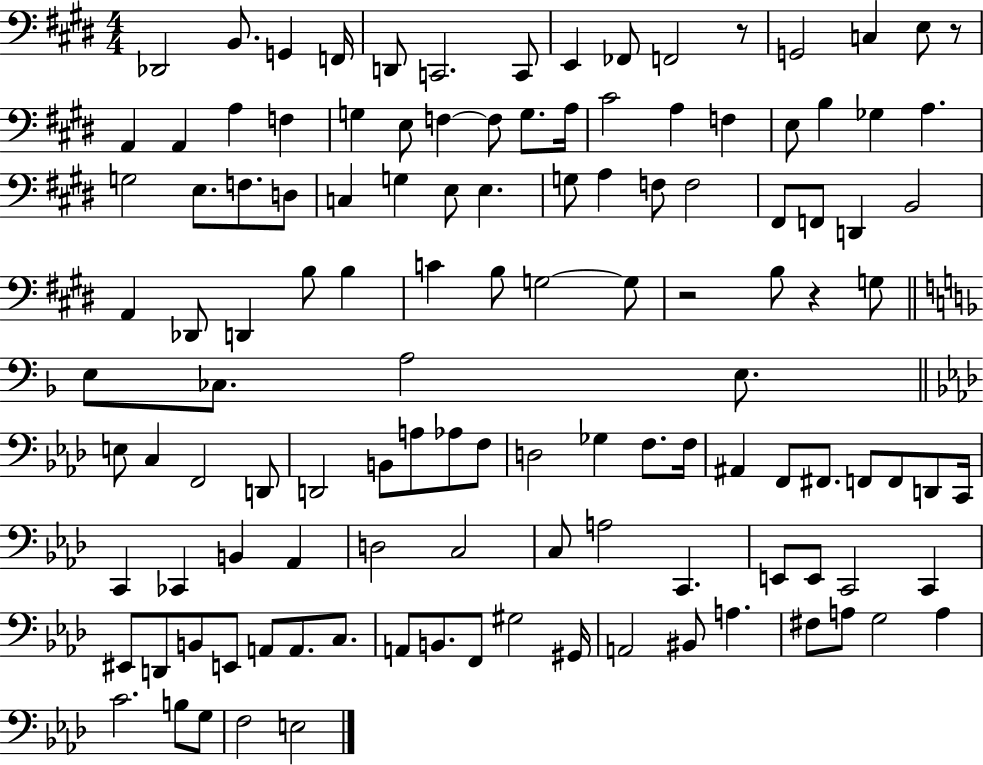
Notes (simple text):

Db2/h B2/e. G2/q F2/s D2/e C2/h. C2/e E2/q Fb2/e F2/h R/e G2/h C3/q E3/e R/e A2/q A2/q A3/q F3/q G3/q E3/e F3/q F3/e G3/e. A3/s C#4/h A3/q F3/q E3/e B3/q Gb3/q A3/q. G3/h E3/e. F3/e. D3/e C3/q G3/q E3/e E3/q. G3/e A3/q F3/e F3/h F#2/e F2/e D2/q B2/h A2/q Db2/e D2/q B3/e B3/q C4/q B3/e G3/h G3/e R/h B3/e R/q G3/e E3/e Cb3/e. A3/h E3/e. E3/e C3/q F2/h D2/e D2/h B2/e A3/e Ab3/e F3/e D3/h Gb3/q F3/e. F3/s A#2/q F2/e F#2/e. F2/e F2/e D2/e C2/s C2/q Cb2/q B2/q Ab2/q D3/h C3/h C3/e A3/h C2/q. E2/e E2/e C2/h C2/q E#2/e D2/e B2/e E2/e A2/e A2/e. C3/e. A2/e B2/e. F2/e G#3/h G#2/s A2/h B#2/e A3/q. F#3/e A3/e G3/h A3/q C4/h. B3/e G3/e F3/h E3/h